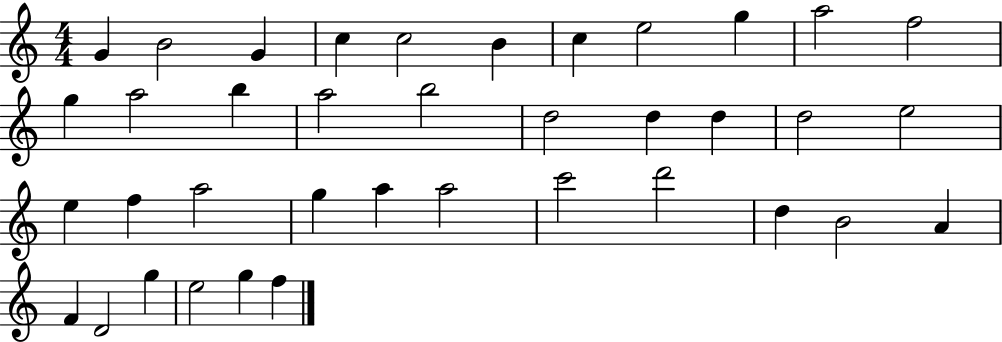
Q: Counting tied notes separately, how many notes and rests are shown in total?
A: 38